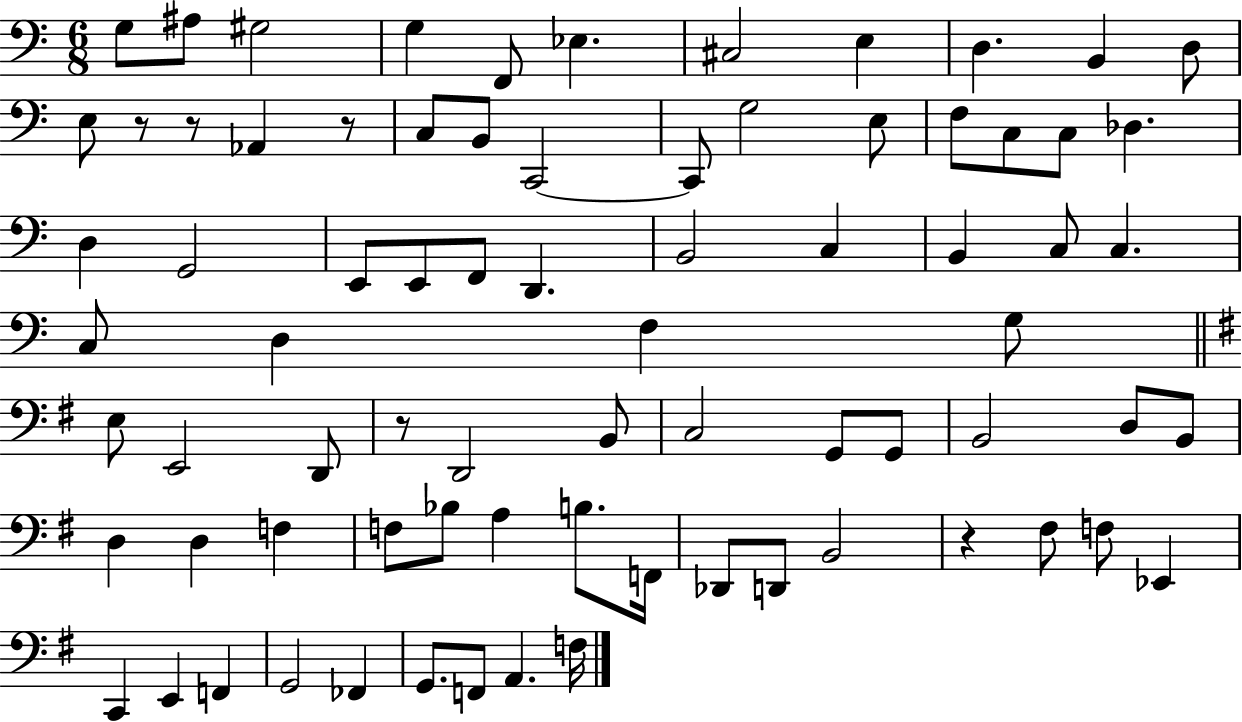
{
  \clef bass
  \numericTimeSignature
  \time 6/8
  \key c \major
  g8 ais8 gis2 | g4 f,8 ees4. | cis2 e4 | d4. b,4 d8 | \break e8 r8 r8 aes,4 r8 | c8 b,8 c,2~ | c,8 g2 e8 | f8 c8 c8 des4. | \break d4 g,2 | e,8 e,8 f,8 d,4. | b,2 c4 | b,4 c8 c4. | \break c8 d4 f4 g8 | \bar "||" \break \key e \minor e8 e,2 d,8 | r8 d,2 b,8 | c2 g,8 g,8 | b,2 d8 b,8 | \break d4 d4 f4 | f8 bes8 a4 b8. f,16 | des,8 d,8 b,2 | r4 fis8 f8 ees,4 | \break c,4 e,4 f,4 | g,2 fes,4 | g,8. f,8 a,4. f16 | \bar "|."
}